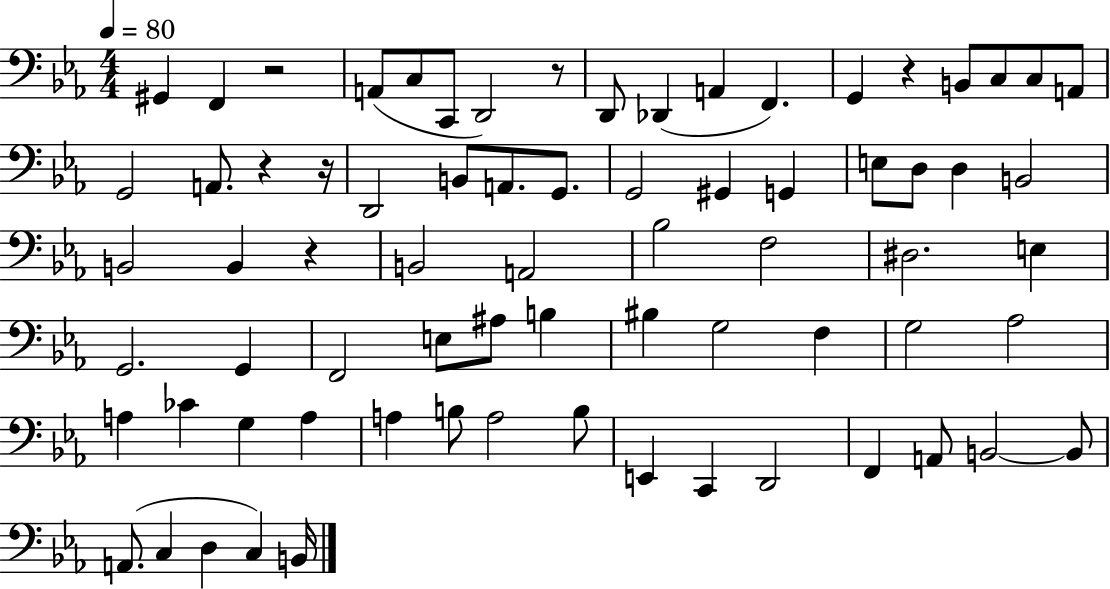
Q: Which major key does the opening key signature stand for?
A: Eb major